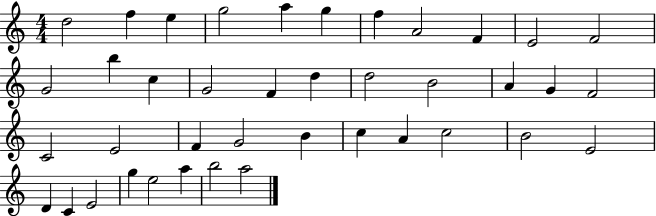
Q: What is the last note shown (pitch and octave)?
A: A5